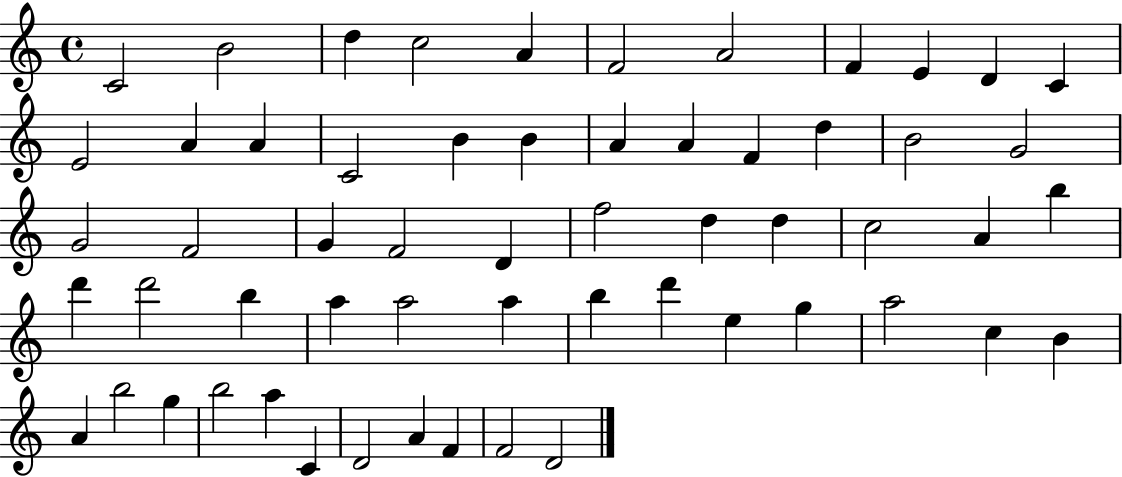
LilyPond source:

{
  \clef treble
  \time 4/4
  \defaultTimeSignature
  \key c \major
  c'2 b'2 | d''4 c''2 a'4 | f'2 a'2 | f'4 e'4 d'4 c'4 | \break e'2 a'4 a'4 | c'2 b'4 b'4 | a'4 a'4 f'4 d''4 | b'2 g'2 | \break g'2 f'2 | g'4 f'2 d'4 | f''2 d''4 d''4 | c''2 a'4 b''4 | \break d'''4 d'''2 b''4 | a''4 a''2 a''4 | b''4 d'''4 e''4 g''4 | a''2 c''4 b'4 | \break a'4 b''2 g''4 | b''2 a''4 c'4 | d'2 a'4 f'4 | f'2 d'2 | \break \bar "|."
}